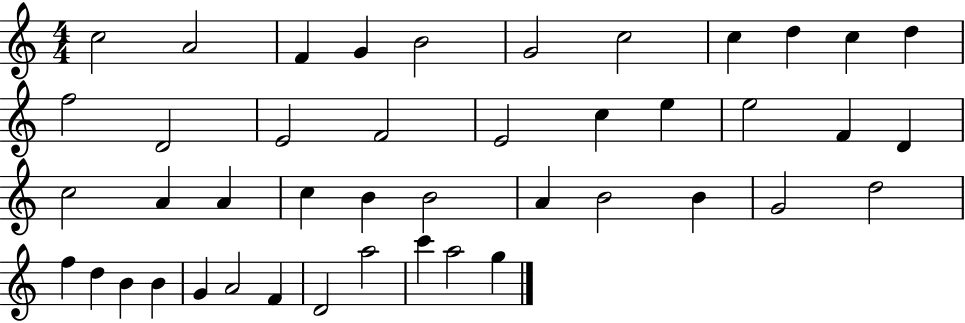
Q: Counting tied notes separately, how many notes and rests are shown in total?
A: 44